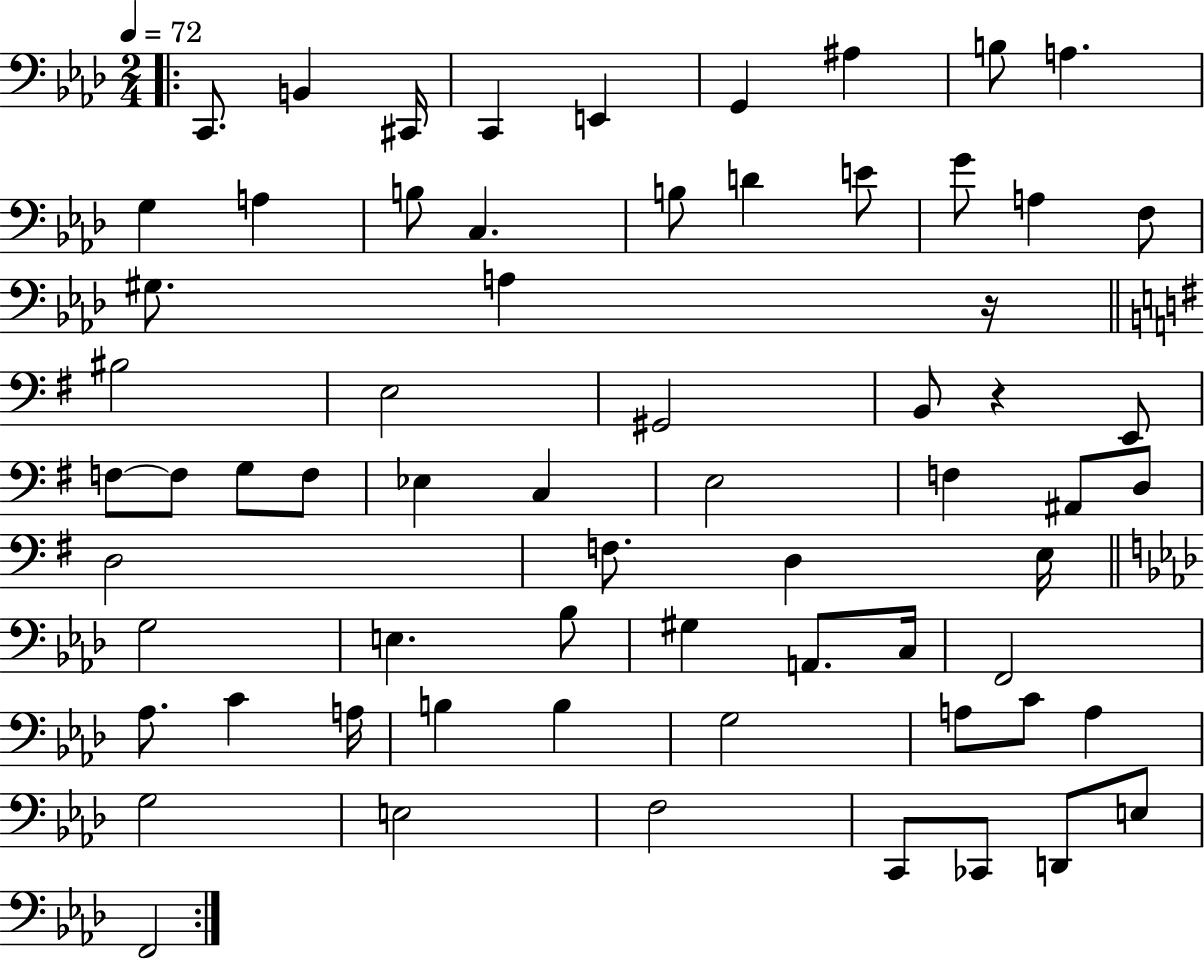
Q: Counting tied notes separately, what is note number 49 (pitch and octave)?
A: C4